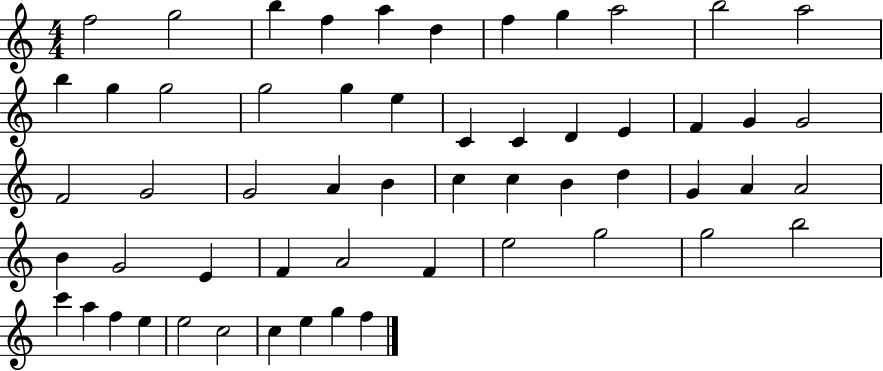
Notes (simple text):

F5/h G5/h B5/q F5/q A5/q D5/q F5/q G5/q A5/h B5/h A5/h B5/q G5/q G5/h G5/h G5/q E5/q C4/q C4/q D4/q E4/q F4/q G4/q G4/h F4/h G4/h G4/h A4/q B4/q C5/q C5/q B4/q D5/q G4/q A4/q A4/h B4/q G4/h E4/q F4/q A4/h F4/q E5/h G5/h G5/h B5/h C6/q A5/q F5/q E5/q E5/h C5/h C5/q E5/q G5/q F5/q